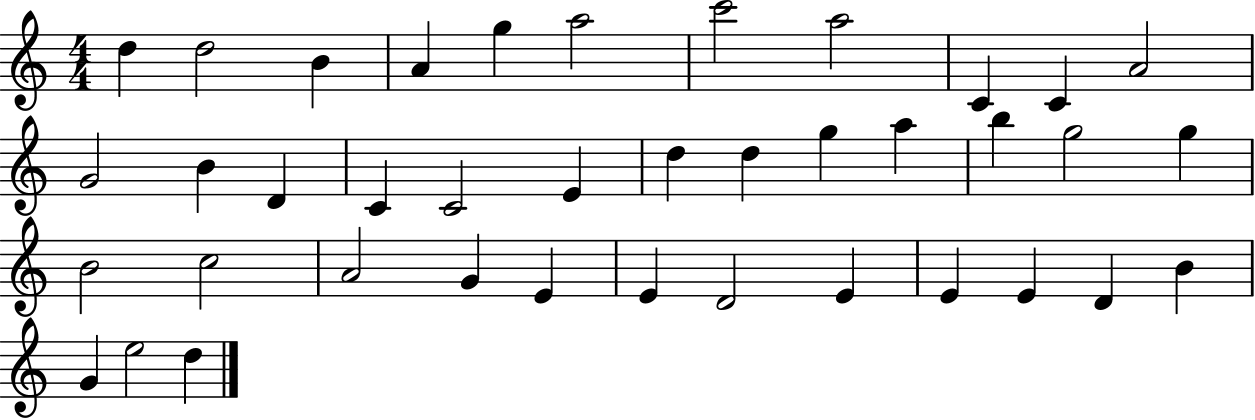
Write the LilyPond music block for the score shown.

{
  \clef treble
  \numericTimeSignature
  \time 4/4
  \key c \major
  d''4 d''2 b'4 | a'4 g''4 a''2 | c'''2 a''2 | c'4 c'4 a'2 | \break g'2 b'4 d'4 | c'4 c'2 e'4 | d''4 d''4 g''4 a''4 | b''4 g''2 g''4 | \break b'2 c''2 | a'2 g'4 e'4 | e'4 d'2 e'4 | e'4 e'4 d'4 b'4 | \break g'4 e''2 d''4 | \bar "|."
}